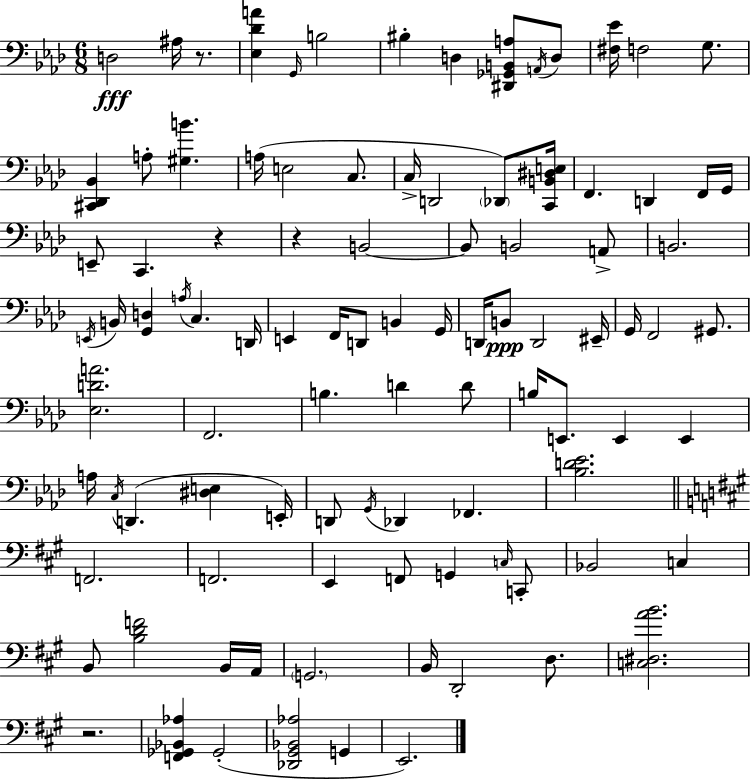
X:1
T:
M:6/8
L:1/8
K:Fm clef=bass
!fff!=D,4 ^A,/2 z3/2 | [E,D=A]2 {G,,/2} =B,4 | .^B,2 =D,2 [^D,,_G,,=B,,=A,] {/=A,,/2} =D, | [^F,E]/2 =F,4 G,3/2 |
[^C,,D,,B,,]2 .=A, [^G,=B]3 | (=A,/2 =E,4 C,3/2 | !accent!C,/2 =D,,4 _D,,) [C,,=B,,^D,=E,]/2 | F,,3 =D,,2 F,,/2 G,,/2 |
!tenuto!=E,, C,,3 z2 | z2 =B,,4- | =B,, =B,,4 !accent!=A,, | =B,,6 |
{/=E,,/2} =B,,/2 [G,,=D,]2 {/=A,/2} C,3 =D,,/2 | =E,,2 F,,/2 =D,, =B,,2 G,,/2 | =D,,/2 !ppp!=B,, =D,,4 !tenuto!^E,,/2 | G,,/2 F,,4 ^G,,3/2 |
[E,=D=A]6 | F,,6 | =B,3 =D2 =D | =B,/2 =E,,3/2 =E,,2 =E,,2 |
=A,/2 {/C,/2} (=D,,3 [^D,=E,]2 .=E,,/2) | =D,, {/G,,/2} _D,,2 _F,,3 | [B,=DE]6 ||
K:A clef=bass
=F,,6 | =F,,6 | E,,2 =F,, =G,,2 {=C,/2} .=C,, | _B,,4 =C,2 |
B,, [B,D=F]4 B,,/2 A,,/2 | =G,,6 | B,,/2 .D,,4 D,3/2 | [=C,^D,AB]6 |
z6 | [=F,,_G,,_B,,_A,]2 (._G,,4 | [_D,,G,,_B,,_A,]4 =G,,2 | E,,6) |]